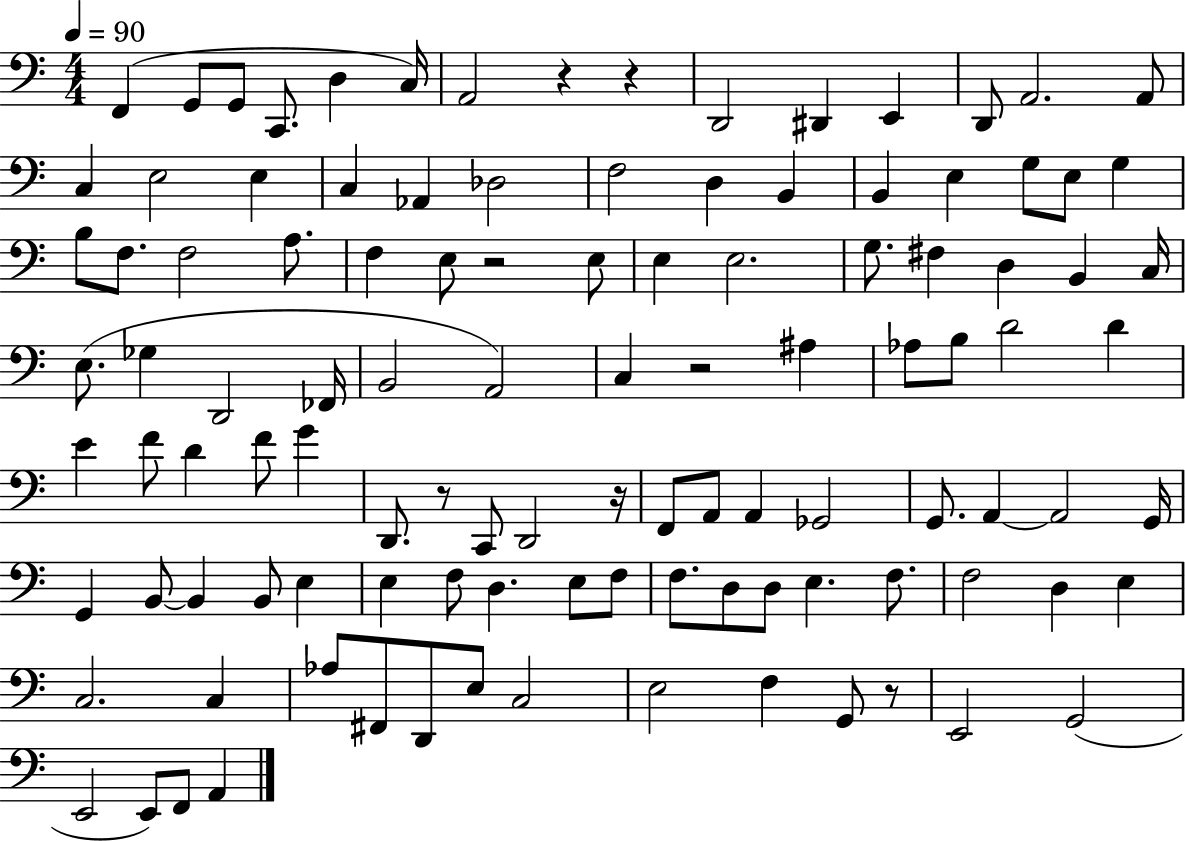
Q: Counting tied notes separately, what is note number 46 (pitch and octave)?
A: B2